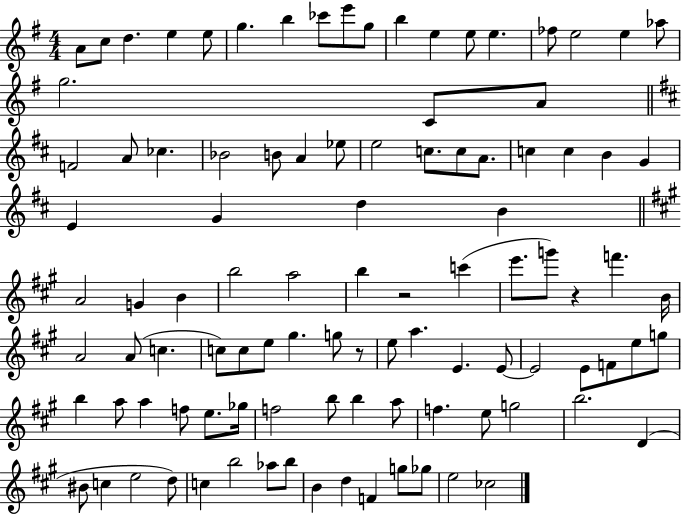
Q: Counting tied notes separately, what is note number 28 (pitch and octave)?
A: Eb5